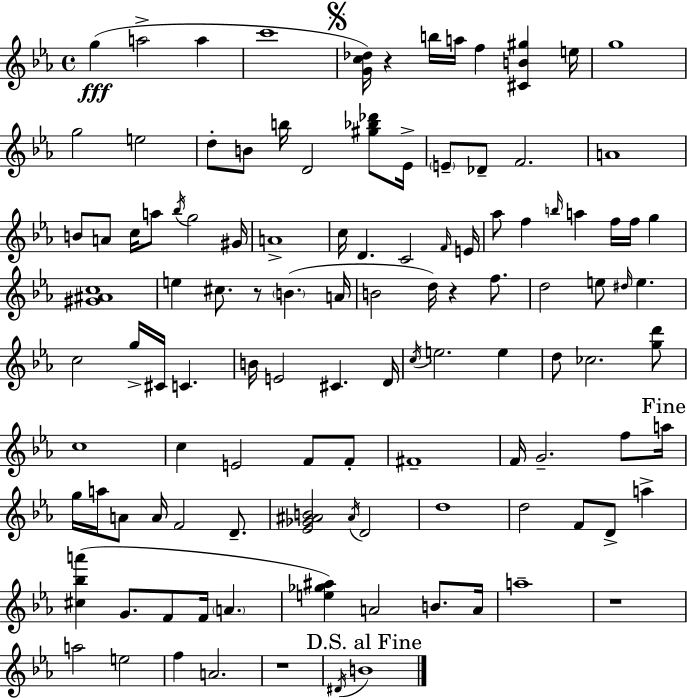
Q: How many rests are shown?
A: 5